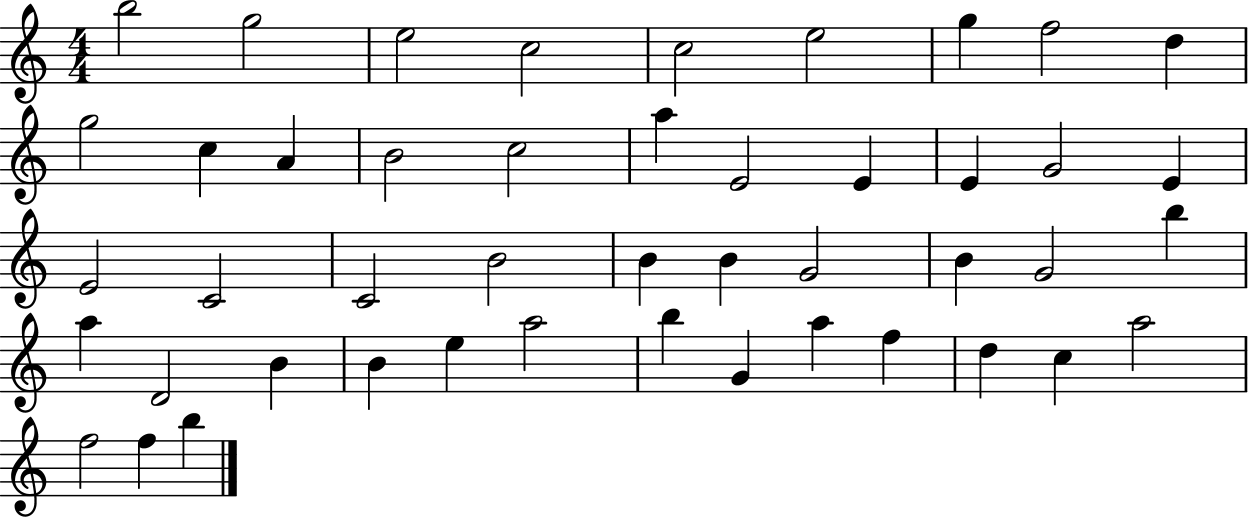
{
  \clef treble
  \numericTimeSignature
  \time 4/4
  \key c \major
  b''2 g''2 | e''2 c''2 | c''2 e''2 | g''4 f''2 d''4 | \break g''2 c''4 a'4 | b'2 c''2 | a''4 e'2 e'4 | e'4 g'2 e'4 | \break e'2 c'2 | c'2 b'2 | b'4 b'4 g'2 | b'4 g'2 b''4 | \break a''4 d'2 b'4 | b'4 e''4 a''2 | b''4 g'4 a''4 f''4 | d''4 c''4 a''2 | \break f''2 f''4 b''4 | \bar "|."
}